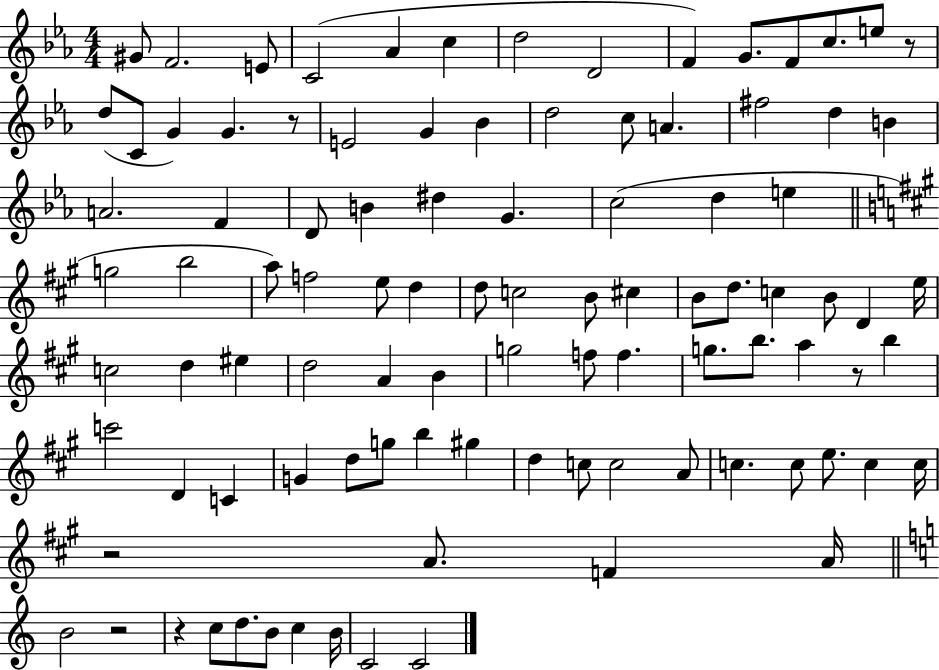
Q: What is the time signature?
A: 4/4